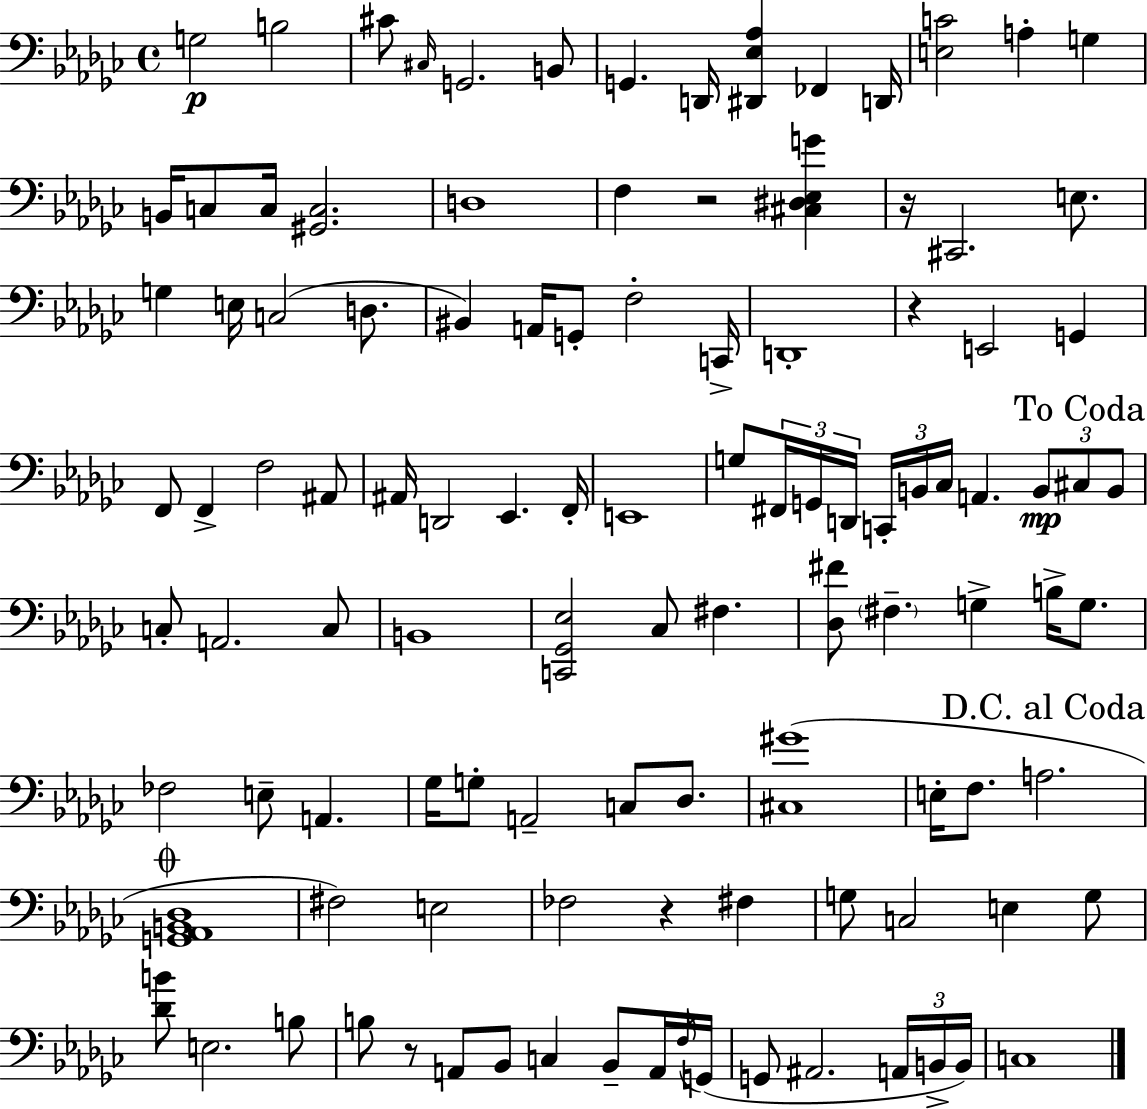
G3/h B3/h C#4/e {C#3/s} G2/h. B2/e G2/q. D2/s [D#2,Eb3,Ab3]/q Fb2/q D2/s [E3,C4]/h A3/q G3/q B2/s C3/e C3/s [G#2,C3]/h. D3/w F3/q R/h [C#3,D#3,Eb3,G4]/q R/s C#2/h. E3/e. G3/q E3/s C3/h D3/e. B#2/q A2/s G2/e F3/h C2/s D2/w R/q E2/h G2/q F2/e F2/q F3/h A#2/e A#2/s D2/h Eb2/q. F2/s E2/w G3/e 3(F#2/s G2/s D2/s) 3(C2/s B2/s Cb3/s) A2/q. 3(B2/e C#3/e B2/e) C3/e A2/h. C3/e B2/w [C2,Gb2,Eb3]/h Cb3/e F#3/q. [Db3,F#4]/e F#3/q. G3/q B3/s G3/e. Fb3/h E3/e A2/q. Gb3/s G3/e A2/h C3/e Db3/e. [C#3,G#4]/w E3/s F3/e. A3/h. [G2,Ab2,B2,Db3]/w F#3/h E3/h Fb3/h R/q F#3/q G3/e C3/h E3/q G3/e [Db4,B4]/e E3/h. B3/e B3/e R/e A2/e Bb2/e C3/q Bb2/e A2/s {F3/s} G2/s G2/e A#2/h. 3(A2/s B2/s B2/s) C3/w